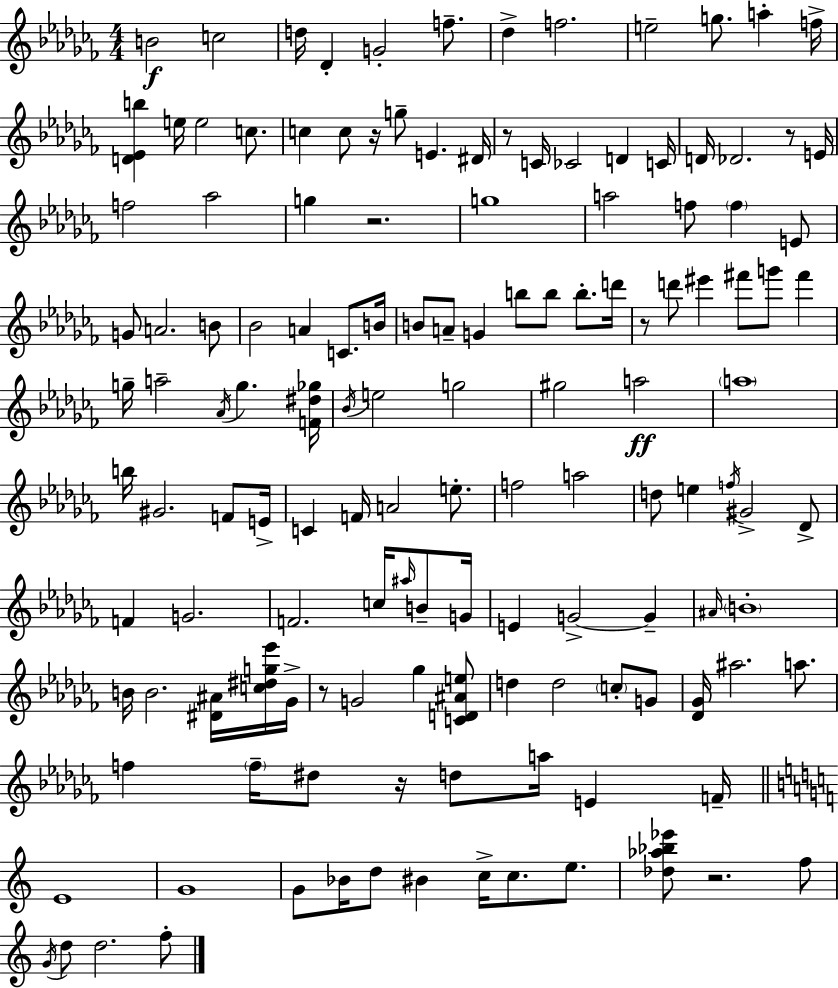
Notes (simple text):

B4/h C5/h D5/s Db4/q G4/h F5/e. Db5/q F5/h. E5/h G5/e. A5/q F5/s [D4,Eb4,B5]/q E5/s E5/h C5/e. C5/q C5/e R/s G5/e E4/q. D#4/s R/e C4/s Cb4/h D4/q C4/s D4/s Db4/h. R/e E4/s F5/h Ab5/h G5/q R/h. G5/w A5/h F5/e F5/q E4/e G4/e A4/h. B4/e Bb4/h A4/q C4/e. B4/s B4/e A4/e G4/q B5/e B5/e B5/e. D6/s R/e D6/e E#6/q F#6/e G6/e F#6/q G5/s A5/h {Ab4/s} G5/q. [F4,D#5,Gb5]/s {Bb4/s} E5/h G5/h G#5/h A5/h A5/w B5/s G#4/h. F4/e E4/s C4/q F4/s A4/h E5/e. F5/h A5/h D5/e E5/q {F5/s} G#4/h Db4/e F4/q G4/h. F4/h. C5/s {A#5/s} B4/e G4/s E4/q G4/h G4/q {A#4/s} B4/w B4/s B4/h. [D#4,A#4]/s [C5,D#5,G5,Eb6]/s Gb4/s R/e G4/h Gb5/q [C4,D4,A#4,E5]/e D5/q D5/h C5/e G4/e [Db4,Gb4]/s A#5/h. A5/e. F5/q F5/s D#5/e R/s D5/e A5/s E4/q F4/s E4/w G4/w G4/e Bb4/s D5/e B#4/q C5/s C5/e. E5/e. [Db5,Ab5,Bb5,Eb6]/e R/h. F5/e {G4/s} D5/e D5/h. F5/e